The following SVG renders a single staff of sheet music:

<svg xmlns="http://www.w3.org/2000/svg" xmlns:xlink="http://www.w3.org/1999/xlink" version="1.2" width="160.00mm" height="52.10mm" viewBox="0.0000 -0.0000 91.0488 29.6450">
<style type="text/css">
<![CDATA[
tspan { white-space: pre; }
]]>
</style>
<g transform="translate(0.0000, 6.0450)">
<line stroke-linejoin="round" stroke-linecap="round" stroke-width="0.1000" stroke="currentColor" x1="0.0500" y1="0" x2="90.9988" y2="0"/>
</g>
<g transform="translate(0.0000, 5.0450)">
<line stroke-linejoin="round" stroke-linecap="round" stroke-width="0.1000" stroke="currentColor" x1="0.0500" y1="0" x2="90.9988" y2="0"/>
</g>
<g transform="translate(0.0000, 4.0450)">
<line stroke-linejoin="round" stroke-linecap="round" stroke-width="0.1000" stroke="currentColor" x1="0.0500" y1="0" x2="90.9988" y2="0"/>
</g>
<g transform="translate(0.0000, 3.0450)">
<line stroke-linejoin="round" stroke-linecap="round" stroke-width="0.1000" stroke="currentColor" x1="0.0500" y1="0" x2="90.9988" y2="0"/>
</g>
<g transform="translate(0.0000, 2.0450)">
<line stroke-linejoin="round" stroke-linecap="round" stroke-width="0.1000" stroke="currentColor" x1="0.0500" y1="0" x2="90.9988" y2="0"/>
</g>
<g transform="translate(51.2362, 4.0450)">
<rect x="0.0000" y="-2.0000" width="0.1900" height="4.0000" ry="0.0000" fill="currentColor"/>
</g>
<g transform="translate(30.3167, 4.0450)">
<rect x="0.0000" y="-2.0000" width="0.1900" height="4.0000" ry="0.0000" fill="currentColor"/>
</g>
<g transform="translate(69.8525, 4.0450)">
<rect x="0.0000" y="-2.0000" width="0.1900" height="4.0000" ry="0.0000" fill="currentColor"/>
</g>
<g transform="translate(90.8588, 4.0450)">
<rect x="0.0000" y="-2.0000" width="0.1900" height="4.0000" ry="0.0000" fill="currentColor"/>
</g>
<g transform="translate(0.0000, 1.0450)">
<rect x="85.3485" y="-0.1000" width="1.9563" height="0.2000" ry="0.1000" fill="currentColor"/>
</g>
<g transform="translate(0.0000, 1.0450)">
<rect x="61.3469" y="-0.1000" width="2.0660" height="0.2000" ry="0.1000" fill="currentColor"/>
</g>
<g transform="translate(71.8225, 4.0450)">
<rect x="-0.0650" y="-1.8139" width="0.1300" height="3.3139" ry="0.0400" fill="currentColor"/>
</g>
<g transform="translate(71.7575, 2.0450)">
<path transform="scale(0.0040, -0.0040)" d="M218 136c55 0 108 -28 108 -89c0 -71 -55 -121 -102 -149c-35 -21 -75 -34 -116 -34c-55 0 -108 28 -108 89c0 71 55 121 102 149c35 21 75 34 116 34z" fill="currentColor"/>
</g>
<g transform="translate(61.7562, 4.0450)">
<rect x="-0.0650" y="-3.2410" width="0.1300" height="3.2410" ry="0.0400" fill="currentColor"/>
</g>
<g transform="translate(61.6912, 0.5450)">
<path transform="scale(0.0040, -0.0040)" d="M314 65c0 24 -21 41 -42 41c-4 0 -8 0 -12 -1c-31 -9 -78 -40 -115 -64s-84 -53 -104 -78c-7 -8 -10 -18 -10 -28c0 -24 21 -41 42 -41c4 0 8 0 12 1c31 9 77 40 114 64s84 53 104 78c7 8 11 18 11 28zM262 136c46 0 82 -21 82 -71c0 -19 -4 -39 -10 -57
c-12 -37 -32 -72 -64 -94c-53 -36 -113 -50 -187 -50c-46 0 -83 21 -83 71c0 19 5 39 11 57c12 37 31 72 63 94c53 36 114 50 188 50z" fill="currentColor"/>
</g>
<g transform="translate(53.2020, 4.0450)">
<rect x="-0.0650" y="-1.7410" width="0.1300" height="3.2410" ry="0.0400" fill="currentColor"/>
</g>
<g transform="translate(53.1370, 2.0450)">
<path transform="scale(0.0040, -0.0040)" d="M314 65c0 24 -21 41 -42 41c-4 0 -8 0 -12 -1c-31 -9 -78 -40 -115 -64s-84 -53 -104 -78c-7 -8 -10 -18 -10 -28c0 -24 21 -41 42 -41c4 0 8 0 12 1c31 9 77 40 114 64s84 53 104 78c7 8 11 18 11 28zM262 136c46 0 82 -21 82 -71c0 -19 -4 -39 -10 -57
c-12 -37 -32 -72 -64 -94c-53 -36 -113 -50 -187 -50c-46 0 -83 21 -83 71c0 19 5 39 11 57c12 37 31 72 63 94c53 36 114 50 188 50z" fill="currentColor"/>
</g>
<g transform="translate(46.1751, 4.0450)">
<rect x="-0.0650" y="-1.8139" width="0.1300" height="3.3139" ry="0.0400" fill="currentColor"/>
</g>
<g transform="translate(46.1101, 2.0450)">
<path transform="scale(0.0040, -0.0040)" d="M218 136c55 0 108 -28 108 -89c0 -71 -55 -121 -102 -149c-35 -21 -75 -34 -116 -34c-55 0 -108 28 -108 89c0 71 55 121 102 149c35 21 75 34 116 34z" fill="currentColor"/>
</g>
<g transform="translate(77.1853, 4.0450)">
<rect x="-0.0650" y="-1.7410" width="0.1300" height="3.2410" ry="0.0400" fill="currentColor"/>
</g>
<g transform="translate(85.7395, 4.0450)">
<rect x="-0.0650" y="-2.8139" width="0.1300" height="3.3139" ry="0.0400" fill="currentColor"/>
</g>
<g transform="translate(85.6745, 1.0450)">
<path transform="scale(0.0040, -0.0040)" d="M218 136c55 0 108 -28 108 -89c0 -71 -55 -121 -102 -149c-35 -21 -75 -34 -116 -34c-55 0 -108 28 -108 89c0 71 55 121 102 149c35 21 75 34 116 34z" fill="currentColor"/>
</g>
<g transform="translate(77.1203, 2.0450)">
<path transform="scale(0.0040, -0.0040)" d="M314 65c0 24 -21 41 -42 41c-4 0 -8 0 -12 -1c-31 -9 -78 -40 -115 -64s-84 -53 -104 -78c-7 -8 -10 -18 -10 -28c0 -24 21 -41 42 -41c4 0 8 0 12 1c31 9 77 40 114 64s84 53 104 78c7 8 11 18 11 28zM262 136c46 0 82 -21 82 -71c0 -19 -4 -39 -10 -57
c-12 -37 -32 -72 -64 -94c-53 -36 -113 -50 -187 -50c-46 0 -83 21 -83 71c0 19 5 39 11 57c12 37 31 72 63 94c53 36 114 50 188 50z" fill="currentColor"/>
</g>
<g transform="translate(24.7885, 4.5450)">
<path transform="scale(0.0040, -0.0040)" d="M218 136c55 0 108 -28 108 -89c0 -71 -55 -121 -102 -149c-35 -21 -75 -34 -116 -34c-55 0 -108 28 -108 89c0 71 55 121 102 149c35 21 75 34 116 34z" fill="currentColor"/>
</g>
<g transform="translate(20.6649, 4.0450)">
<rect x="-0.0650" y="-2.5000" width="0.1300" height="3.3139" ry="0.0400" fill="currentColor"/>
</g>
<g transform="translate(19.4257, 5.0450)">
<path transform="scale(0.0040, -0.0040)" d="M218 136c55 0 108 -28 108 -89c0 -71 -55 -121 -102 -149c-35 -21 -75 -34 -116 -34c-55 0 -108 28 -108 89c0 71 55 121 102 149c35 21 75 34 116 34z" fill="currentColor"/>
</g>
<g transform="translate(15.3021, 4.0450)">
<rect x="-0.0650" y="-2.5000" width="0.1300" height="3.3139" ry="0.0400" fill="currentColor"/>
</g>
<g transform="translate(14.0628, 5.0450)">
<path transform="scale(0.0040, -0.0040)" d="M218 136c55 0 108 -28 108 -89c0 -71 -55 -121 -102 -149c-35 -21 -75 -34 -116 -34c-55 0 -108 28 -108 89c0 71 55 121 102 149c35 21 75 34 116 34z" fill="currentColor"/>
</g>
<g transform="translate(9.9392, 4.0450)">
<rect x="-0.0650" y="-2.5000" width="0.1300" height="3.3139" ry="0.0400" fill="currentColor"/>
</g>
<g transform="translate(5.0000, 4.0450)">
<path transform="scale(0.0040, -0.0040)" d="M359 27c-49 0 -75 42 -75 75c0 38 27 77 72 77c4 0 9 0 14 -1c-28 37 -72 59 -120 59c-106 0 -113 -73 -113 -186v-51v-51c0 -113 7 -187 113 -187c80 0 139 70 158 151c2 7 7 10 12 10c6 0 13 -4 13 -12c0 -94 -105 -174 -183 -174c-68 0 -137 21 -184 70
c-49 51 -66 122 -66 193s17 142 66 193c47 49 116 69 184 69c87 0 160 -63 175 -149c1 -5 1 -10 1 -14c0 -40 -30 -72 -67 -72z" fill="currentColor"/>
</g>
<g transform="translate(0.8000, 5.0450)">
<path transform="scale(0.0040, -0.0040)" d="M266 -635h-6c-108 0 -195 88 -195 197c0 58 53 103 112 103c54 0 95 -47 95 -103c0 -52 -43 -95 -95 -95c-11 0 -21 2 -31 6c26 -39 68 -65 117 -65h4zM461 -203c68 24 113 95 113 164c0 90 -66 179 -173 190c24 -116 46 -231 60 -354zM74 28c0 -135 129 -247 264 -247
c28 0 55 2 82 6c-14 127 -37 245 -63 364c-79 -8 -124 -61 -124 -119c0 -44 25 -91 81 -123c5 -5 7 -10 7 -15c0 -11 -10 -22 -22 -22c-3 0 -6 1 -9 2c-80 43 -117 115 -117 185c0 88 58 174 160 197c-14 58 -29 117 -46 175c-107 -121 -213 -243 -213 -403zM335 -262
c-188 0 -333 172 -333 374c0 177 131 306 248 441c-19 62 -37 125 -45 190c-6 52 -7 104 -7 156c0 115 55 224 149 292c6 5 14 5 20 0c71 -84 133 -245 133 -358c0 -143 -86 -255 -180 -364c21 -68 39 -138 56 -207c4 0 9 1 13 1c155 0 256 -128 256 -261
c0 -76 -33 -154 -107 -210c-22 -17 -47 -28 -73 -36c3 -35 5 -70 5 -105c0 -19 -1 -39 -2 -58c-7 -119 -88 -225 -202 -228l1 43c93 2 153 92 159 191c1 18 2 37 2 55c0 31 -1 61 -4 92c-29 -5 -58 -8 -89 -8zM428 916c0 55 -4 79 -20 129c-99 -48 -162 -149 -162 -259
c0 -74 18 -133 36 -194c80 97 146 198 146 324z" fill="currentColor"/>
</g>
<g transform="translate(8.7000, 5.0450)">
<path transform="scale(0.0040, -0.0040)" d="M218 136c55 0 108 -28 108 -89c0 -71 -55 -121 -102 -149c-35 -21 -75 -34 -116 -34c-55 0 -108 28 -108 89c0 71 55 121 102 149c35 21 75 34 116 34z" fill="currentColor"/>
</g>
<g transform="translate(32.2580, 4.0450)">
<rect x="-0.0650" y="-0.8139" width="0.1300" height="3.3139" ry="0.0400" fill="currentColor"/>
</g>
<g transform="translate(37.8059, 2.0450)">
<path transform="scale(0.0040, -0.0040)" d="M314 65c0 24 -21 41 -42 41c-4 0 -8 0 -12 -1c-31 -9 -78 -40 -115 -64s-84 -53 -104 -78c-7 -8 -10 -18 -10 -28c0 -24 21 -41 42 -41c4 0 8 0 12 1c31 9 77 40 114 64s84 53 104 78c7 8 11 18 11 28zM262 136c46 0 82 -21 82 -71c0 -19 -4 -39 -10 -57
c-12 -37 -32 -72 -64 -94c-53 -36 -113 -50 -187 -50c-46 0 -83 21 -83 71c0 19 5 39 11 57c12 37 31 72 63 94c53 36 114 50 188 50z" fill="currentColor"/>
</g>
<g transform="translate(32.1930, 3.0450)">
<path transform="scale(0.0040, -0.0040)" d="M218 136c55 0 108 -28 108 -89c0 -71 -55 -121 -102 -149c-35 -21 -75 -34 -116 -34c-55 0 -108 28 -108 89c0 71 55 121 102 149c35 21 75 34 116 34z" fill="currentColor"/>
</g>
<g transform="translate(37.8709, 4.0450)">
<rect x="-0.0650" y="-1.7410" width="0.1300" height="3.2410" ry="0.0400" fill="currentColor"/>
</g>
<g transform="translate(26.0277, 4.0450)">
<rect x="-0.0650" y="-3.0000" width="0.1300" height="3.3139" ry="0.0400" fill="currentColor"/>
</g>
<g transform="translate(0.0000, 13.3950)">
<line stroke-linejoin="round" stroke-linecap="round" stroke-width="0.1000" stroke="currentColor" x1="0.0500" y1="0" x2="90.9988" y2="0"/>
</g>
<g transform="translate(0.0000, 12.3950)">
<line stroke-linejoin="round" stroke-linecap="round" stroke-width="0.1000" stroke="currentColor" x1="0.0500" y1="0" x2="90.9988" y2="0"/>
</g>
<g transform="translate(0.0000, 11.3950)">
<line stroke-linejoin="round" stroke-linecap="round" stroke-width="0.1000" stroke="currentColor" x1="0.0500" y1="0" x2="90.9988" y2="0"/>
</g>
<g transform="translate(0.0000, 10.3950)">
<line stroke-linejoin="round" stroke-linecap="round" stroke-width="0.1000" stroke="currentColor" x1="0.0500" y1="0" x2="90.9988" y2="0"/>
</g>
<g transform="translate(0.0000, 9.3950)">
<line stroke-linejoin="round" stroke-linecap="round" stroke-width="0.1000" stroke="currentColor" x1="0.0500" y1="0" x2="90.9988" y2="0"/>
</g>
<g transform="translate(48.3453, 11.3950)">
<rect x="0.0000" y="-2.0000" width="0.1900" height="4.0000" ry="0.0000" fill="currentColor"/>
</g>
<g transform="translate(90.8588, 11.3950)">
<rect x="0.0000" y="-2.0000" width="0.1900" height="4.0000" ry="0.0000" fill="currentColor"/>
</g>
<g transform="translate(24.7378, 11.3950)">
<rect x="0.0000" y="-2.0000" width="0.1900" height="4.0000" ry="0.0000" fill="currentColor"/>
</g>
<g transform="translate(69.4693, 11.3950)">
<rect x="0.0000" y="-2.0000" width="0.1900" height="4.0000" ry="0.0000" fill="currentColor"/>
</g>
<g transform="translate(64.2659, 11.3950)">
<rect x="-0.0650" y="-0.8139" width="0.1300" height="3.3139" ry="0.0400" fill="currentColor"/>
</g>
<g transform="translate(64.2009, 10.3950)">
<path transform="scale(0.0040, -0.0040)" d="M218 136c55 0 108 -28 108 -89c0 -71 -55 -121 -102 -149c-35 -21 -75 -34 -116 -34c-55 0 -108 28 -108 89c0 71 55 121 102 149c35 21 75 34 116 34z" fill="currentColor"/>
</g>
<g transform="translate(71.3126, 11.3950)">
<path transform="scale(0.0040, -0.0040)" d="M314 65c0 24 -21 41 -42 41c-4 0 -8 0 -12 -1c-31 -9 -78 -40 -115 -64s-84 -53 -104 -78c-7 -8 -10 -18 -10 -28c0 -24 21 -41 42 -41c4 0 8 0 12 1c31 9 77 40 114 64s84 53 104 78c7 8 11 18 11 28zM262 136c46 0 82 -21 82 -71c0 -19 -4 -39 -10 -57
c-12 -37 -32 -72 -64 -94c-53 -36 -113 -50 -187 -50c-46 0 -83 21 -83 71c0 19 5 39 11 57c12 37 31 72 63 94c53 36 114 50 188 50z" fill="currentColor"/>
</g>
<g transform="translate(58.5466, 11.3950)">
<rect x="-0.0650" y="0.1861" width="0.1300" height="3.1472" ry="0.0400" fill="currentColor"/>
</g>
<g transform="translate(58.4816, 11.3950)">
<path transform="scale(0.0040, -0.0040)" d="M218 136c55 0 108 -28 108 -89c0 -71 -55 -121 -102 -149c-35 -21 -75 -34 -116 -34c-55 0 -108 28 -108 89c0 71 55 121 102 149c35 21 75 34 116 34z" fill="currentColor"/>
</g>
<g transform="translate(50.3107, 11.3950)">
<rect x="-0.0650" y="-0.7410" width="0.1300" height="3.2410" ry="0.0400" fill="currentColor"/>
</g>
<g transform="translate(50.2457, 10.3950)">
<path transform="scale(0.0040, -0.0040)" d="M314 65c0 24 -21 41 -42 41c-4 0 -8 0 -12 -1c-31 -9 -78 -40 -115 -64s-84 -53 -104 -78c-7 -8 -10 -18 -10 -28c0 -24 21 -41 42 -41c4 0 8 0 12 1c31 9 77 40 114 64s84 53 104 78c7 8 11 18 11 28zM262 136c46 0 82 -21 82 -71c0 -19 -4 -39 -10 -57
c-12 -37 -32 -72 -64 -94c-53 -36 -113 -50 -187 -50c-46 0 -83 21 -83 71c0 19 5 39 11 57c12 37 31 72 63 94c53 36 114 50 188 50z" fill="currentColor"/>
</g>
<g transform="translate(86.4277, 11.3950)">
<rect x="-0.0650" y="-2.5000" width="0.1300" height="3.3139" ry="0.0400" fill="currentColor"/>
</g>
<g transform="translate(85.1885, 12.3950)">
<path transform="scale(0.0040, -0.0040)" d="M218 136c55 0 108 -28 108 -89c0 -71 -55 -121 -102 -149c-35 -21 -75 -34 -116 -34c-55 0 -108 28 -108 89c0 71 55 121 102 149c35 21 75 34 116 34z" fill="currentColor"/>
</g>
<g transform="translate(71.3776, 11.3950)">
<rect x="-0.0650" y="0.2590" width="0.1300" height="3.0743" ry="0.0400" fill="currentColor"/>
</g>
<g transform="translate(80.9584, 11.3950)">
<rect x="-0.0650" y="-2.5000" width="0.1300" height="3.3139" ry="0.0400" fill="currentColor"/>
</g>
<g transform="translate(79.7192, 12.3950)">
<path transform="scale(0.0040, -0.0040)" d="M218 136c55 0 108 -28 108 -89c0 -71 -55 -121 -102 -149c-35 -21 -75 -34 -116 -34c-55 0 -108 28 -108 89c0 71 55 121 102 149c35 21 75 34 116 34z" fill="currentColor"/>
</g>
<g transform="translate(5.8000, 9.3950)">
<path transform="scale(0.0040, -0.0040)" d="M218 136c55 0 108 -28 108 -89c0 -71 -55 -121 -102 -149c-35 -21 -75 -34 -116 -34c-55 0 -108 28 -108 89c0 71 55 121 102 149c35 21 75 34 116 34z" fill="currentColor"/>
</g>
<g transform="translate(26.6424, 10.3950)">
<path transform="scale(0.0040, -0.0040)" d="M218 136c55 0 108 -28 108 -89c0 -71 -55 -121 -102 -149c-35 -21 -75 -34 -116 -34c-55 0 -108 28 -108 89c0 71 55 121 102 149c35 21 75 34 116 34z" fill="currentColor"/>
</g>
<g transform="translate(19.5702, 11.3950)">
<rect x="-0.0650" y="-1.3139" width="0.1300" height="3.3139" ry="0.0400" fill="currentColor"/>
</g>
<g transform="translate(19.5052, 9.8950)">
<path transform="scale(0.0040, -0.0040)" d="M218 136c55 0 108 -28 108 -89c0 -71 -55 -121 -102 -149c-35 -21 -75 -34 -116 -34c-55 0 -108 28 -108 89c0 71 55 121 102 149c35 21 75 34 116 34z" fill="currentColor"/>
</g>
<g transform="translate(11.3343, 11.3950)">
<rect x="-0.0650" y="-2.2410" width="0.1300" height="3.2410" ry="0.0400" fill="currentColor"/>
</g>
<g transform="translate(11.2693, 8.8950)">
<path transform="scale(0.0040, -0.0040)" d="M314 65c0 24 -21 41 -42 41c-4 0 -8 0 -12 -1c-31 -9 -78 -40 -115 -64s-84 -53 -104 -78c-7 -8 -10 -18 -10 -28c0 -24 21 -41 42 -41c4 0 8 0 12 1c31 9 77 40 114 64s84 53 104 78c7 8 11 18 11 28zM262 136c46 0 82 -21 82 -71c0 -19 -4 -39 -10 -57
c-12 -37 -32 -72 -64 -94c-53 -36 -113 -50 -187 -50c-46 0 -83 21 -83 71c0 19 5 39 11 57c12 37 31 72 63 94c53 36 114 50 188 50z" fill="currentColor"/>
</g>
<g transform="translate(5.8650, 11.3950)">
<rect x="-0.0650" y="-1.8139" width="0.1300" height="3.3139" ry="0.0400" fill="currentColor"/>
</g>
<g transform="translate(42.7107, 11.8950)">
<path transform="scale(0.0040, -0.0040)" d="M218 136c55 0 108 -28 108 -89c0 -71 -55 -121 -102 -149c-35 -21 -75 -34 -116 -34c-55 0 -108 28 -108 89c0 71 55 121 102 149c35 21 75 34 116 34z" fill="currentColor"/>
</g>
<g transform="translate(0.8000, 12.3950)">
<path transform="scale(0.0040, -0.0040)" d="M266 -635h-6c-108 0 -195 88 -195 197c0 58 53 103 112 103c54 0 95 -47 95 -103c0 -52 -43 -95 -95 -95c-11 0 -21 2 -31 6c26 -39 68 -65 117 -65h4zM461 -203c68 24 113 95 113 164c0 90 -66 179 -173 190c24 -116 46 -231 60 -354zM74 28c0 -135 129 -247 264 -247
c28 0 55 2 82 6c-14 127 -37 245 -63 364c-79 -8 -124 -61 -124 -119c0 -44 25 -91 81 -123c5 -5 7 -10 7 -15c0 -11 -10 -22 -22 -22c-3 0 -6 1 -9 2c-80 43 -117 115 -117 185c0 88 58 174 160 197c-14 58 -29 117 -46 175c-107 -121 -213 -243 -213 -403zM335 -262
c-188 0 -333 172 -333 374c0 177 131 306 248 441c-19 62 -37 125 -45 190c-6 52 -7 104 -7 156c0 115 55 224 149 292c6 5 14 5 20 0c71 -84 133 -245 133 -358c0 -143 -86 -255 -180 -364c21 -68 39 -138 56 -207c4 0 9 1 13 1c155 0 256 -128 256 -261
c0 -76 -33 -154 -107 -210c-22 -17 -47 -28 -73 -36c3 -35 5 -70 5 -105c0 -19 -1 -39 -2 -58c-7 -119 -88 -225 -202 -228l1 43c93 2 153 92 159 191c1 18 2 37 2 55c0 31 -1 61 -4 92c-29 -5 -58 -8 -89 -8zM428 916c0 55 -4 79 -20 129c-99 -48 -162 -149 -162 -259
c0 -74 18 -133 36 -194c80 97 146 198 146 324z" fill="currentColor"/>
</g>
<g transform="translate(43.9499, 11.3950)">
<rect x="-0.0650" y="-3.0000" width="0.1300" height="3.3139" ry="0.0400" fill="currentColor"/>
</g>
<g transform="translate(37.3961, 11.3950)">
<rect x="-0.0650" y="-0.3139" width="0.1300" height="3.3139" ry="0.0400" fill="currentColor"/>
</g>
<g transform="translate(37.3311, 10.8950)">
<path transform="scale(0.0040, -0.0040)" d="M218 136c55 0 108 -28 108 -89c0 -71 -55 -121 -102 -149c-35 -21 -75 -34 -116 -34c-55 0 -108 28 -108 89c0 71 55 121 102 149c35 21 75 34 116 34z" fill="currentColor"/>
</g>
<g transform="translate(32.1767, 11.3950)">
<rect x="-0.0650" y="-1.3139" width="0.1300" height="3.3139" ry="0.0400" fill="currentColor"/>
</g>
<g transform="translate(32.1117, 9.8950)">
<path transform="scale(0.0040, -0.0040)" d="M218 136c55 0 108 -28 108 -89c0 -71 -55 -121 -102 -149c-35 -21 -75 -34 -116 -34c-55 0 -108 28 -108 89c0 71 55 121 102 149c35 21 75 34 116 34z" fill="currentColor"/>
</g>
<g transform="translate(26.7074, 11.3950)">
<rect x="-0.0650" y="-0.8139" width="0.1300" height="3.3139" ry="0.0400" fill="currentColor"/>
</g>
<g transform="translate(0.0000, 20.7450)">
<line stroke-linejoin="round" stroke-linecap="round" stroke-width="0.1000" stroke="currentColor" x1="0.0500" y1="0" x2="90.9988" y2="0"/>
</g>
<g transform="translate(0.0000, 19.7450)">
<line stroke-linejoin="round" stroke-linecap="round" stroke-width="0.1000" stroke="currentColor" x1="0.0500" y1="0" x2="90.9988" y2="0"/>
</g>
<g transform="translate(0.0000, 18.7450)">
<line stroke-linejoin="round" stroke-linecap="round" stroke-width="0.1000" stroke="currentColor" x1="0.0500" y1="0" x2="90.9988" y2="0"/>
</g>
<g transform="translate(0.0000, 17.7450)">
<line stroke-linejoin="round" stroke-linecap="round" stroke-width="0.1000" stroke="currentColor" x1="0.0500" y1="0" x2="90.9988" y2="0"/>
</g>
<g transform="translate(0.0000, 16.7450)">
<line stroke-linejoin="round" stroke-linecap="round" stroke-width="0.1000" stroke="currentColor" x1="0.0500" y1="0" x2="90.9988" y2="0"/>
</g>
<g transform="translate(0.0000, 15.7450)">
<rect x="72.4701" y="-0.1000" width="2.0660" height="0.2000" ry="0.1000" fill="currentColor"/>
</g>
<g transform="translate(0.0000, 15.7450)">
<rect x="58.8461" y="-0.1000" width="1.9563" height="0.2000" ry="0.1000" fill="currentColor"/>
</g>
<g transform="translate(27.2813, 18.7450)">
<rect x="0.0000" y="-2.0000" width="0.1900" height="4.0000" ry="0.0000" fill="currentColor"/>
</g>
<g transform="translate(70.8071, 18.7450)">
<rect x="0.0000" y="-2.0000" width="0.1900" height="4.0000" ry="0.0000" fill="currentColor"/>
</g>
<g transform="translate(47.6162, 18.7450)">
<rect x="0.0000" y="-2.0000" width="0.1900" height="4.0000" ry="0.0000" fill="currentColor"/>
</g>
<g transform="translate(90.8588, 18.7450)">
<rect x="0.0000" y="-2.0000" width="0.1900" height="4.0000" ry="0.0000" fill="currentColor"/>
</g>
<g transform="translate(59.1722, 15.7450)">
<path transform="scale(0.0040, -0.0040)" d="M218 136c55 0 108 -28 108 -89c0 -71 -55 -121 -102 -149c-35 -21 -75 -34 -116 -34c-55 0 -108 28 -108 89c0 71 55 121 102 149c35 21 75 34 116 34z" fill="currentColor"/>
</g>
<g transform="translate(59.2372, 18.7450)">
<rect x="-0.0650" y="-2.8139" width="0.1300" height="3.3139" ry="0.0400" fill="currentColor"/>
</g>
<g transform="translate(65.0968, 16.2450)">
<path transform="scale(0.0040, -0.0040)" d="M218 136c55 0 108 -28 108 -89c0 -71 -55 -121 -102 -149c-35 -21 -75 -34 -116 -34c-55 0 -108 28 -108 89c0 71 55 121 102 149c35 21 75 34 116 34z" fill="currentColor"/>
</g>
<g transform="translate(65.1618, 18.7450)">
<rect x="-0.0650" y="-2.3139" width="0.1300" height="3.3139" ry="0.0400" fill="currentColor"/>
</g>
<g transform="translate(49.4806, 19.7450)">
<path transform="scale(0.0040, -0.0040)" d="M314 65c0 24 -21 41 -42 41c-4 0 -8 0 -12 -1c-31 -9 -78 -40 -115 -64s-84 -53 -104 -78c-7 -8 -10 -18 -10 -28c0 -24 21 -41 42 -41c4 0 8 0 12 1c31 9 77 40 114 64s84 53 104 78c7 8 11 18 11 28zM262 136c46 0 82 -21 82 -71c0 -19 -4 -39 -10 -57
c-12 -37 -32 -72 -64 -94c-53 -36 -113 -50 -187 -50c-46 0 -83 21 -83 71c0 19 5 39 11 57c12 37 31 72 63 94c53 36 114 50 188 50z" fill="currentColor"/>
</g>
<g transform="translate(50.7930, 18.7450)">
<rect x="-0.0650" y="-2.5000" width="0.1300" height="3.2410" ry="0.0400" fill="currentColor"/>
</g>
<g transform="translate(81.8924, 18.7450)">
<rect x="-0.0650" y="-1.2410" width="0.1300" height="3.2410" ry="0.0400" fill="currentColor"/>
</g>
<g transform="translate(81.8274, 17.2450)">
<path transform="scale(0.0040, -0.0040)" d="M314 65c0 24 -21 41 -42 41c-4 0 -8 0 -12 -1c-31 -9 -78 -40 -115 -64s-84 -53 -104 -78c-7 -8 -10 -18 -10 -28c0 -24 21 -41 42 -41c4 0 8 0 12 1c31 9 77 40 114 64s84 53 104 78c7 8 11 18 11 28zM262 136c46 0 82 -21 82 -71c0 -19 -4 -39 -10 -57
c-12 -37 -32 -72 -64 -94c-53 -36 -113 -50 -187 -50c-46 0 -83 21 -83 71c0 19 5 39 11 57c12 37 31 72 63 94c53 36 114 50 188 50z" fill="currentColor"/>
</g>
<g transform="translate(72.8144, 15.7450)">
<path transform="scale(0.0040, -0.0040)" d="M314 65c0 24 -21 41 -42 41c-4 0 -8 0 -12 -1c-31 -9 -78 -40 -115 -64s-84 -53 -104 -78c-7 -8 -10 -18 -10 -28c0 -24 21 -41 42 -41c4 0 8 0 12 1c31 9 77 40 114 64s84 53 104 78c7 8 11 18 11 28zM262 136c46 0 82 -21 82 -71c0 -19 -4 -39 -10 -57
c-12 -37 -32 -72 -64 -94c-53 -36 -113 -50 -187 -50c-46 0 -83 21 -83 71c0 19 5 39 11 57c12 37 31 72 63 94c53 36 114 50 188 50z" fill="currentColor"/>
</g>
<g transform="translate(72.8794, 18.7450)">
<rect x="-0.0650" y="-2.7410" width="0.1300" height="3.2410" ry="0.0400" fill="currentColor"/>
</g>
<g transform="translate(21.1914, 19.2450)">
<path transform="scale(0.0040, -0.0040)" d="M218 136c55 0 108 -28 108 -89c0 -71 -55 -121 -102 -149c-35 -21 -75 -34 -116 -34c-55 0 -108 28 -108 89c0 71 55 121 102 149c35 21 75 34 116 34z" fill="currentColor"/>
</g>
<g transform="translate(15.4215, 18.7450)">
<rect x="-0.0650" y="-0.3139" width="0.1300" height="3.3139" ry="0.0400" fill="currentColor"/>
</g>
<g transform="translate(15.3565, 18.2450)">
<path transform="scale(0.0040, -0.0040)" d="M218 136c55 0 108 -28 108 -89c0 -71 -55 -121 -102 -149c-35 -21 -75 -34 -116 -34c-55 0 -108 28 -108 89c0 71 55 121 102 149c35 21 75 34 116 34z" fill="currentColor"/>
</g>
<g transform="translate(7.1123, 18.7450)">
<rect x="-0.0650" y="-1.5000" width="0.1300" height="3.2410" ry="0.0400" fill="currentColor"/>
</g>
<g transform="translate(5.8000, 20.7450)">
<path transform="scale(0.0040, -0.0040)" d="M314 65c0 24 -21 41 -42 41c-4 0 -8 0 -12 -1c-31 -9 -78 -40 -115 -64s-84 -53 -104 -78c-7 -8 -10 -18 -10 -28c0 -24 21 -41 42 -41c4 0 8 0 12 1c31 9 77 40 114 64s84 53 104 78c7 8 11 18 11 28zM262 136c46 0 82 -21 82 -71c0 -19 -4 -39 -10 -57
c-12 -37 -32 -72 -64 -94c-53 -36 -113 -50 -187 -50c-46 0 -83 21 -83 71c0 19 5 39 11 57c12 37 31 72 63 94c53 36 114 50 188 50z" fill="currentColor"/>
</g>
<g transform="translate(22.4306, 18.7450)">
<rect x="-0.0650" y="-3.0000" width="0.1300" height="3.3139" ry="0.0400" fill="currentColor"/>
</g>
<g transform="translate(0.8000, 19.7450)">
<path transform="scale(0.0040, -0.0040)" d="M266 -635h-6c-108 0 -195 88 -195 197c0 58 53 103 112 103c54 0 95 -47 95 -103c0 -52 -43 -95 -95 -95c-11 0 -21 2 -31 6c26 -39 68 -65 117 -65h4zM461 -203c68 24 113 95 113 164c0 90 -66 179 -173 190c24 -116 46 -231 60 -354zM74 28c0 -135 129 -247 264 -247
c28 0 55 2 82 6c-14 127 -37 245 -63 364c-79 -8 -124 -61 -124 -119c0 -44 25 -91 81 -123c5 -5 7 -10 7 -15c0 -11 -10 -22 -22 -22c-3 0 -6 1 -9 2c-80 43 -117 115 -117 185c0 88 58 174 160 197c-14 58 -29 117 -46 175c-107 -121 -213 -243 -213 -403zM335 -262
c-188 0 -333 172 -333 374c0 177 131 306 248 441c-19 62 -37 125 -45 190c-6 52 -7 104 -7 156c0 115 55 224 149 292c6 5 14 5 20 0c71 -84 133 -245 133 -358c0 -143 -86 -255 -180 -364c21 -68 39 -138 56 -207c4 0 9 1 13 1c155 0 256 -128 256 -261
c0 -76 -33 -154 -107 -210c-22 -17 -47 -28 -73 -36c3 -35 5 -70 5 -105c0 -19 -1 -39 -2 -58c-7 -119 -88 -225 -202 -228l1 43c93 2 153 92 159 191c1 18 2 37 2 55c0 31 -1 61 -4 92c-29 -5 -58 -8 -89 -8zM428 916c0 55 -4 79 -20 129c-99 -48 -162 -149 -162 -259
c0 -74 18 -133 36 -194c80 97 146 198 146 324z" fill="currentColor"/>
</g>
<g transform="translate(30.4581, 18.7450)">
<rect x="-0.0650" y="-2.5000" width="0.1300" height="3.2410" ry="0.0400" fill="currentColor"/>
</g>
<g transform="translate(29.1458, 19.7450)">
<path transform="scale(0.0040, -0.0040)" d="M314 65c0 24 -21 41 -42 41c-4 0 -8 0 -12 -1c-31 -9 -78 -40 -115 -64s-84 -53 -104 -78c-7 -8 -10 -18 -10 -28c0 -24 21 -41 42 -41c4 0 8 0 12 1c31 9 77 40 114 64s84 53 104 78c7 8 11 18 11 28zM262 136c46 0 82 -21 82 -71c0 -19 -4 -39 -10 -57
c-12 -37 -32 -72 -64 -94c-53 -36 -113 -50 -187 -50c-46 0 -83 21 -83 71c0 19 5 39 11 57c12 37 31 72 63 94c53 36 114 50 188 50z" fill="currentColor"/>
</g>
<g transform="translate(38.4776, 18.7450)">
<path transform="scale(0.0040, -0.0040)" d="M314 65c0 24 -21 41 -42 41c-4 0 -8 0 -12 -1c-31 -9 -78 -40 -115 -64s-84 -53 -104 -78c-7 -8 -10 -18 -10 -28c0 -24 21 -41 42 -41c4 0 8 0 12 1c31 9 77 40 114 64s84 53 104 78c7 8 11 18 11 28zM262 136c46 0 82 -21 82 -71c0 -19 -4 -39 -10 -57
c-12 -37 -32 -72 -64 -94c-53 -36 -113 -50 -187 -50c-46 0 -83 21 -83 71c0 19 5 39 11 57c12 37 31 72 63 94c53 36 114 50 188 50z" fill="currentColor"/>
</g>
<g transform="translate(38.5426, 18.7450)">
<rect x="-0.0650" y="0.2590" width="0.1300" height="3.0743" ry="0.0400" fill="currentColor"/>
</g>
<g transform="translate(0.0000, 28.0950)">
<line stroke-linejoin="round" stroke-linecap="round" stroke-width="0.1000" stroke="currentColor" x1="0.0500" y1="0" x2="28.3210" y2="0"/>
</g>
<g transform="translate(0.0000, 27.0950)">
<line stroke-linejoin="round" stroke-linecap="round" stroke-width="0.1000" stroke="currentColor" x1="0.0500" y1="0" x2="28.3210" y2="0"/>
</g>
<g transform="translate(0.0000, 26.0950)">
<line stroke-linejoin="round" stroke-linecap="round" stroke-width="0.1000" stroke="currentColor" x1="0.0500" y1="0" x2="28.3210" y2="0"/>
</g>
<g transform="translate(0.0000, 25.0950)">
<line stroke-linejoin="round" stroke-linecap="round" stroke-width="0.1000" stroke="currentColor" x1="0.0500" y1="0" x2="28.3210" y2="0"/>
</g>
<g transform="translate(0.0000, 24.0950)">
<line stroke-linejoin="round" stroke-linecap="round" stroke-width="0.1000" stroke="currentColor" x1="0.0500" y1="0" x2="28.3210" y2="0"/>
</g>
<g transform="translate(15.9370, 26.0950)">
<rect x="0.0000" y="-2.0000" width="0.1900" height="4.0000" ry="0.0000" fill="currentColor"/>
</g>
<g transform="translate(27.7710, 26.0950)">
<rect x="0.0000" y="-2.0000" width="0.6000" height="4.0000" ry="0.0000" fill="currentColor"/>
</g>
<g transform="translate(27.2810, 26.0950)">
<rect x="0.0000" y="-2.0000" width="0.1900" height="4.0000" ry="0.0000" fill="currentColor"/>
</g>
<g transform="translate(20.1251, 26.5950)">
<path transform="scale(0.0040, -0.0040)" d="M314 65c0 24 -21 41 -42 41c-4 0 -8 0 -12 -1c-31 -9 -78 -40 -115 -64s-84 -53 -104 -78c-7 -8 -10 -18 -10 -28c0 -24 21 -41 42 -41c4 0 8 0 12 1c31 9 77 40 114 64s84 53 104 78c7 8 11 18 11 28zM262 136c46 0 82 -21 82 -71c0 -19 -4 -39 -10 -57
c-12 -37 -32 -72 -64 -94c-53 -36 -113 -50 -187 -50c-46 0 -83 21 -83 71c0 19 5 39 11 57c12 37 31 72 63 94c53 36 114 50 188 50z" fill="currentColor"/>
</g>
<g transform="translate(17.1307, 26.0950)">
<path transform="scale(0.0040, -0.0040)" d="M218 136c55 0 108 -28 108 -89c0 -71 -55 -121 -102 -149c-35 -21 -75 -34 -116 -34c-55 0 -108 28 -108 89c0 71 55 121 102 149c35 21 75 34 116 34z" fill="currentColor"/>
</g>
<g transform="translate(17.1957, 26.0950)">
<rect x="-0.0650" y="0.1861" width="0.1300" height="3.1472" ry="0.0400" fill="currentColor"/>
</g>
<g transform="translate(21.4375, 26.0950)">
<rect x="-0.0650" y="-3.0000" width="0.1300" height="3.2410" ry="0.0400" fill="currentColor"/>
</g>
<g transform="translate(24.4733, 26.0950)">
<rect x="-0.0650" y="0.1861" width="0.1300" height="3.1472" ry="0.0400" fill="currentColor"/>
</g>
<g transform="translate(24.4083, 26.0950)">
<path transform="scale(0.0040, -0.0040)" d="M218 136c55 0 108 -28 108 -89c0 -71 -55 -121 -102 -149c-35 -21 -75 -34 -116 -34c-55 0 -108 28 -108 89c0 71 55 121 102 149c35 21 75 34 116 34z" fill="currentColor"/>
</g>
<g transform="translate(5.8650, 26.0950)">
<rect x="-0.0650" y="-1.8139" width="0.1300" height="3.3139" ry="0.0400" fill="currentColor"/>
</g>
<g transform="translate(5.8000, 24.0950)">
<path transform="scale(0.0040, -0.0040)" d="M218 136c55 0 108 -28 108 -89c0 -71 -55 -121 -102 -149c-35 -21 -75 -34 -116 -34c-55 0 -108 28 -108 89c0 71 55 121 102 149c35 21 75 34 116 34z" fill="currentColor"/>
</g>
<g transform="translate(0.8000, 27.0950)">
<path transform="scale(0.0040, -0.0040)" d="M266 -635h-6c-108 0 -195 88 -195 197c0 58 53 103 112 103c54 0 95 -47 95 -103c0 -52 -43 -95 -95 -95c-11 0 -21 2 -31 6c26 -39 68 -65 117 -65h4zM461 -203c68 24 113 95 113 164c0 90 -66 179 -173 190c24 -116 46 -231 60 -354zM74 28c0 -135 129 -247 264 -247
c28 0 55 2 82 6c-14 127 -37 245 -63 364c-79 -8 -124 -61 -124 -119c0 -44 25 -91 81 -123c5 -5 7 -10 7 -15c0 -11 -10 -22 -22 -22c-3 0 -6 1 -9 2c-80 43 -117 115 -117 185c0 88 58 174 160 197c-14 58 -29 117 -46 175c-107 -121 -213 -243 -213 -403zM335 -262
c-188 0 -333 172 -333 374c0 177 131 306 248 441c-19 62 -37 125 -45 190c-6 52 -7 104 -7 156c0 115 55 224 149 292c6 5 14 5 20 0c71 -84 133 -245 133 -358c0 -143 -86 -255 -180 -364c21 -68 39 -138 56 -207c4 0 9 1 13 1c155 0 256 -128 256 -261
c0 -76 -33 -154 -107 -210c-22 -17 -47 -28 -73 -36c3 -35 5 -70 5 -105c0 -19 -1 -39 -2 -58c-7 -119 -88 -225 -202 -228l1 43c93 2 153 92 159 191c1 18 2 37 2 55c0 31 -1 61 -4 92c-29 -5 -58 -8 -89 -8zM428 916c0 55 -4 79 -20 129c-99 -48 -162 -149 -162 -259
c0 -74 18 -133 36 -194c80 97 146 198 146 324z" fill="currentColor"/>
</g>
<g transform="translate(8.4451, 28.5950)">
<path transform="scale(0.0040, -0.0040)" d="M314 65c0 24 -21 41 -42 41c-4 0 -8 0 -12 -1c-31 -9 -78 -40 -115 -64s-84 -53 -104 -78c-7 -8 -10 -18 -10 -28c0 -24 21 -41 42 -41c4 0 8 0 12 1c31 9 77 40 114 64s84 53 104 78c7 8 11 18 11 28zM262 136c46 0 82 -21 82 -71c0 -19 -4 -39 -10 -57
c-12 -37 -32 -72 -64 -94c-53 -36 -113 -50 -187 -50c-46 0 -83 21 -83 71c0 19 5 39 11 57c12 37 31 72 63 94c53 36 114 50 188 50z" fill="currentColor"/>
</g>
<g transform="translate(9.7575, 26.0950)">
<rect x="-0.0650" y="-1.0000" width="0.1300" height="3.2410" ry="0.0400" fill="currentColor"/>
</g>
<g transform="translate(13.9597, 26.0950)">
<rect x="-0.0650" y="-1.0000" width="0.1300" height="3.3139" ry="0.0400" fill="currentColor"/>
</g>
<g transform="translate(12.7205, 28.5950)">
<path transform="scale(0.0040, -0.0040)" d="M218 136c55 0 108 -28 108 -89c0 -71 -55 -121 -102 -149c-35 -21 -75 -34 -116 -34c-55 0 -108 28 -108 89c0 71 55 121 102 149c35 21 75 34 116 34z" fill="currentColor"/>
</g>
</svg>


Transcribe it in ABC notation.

X:1
T:
M:C
L:1/8
K:C
G2 G2 G2 A2 | d2 f4 f2 | f4 b4 | f2 f4 a2 |
f2 g4 e2 | d2 e2 c2 A2 | d4 B2 d2 | B4 G2 G2 |
E4 c2 A2 | G4 B4 | G4 a2 g2 | a4 e4 |
f2 D4 D2 | B2 A4 B2 |]